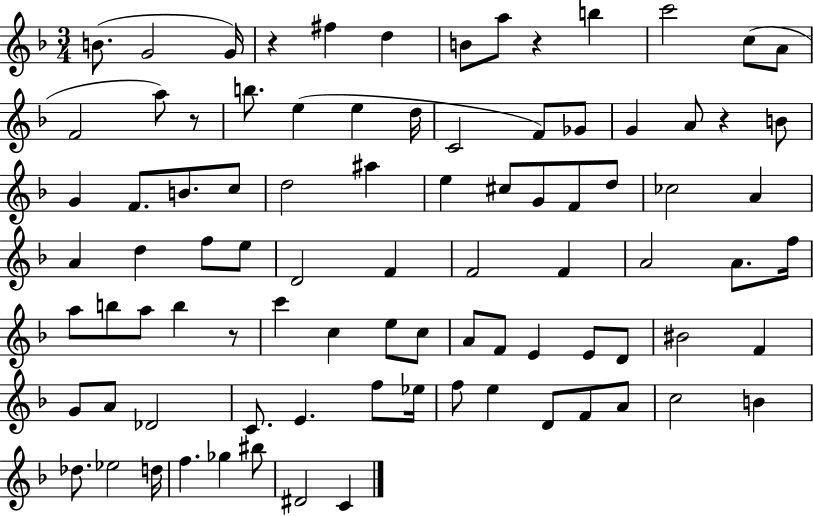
B4/e. G4/h G4/s R/q F#5/q D5/q B4/e A5/e R/q B5/q C6/h C5/e A4/e F4/h A5/e R/e B5/e. E5/q E5/q D5/s C4/h F4/e Gb4/e G4/q A4/e R/q B4/e G4/q F4/e. B4/e. C5/e D5/h A#5/q E5/q C#5/e G4/e F4/e D5/e Cb5/h A4/q A4/q D5/q F5/e E5/e D4/h F4/q F4/h F4/q A4/h A4/e. F5/s A5/e B5/e A5/e B5/q R/e C6/q C5/q E5/e C5/e A4/e F4/e E4/q E4/e D4/e B#4/h F4/q G4/e A4/e Db4/h C4/e. E4/q. F5/e Eb5/s F5/e E5/q D4/e F4/e A4/e C5/h B4/q Db5/e. Eb5/h D5/s F5/q. Gb5/q B#5/e D#4/h C4/q